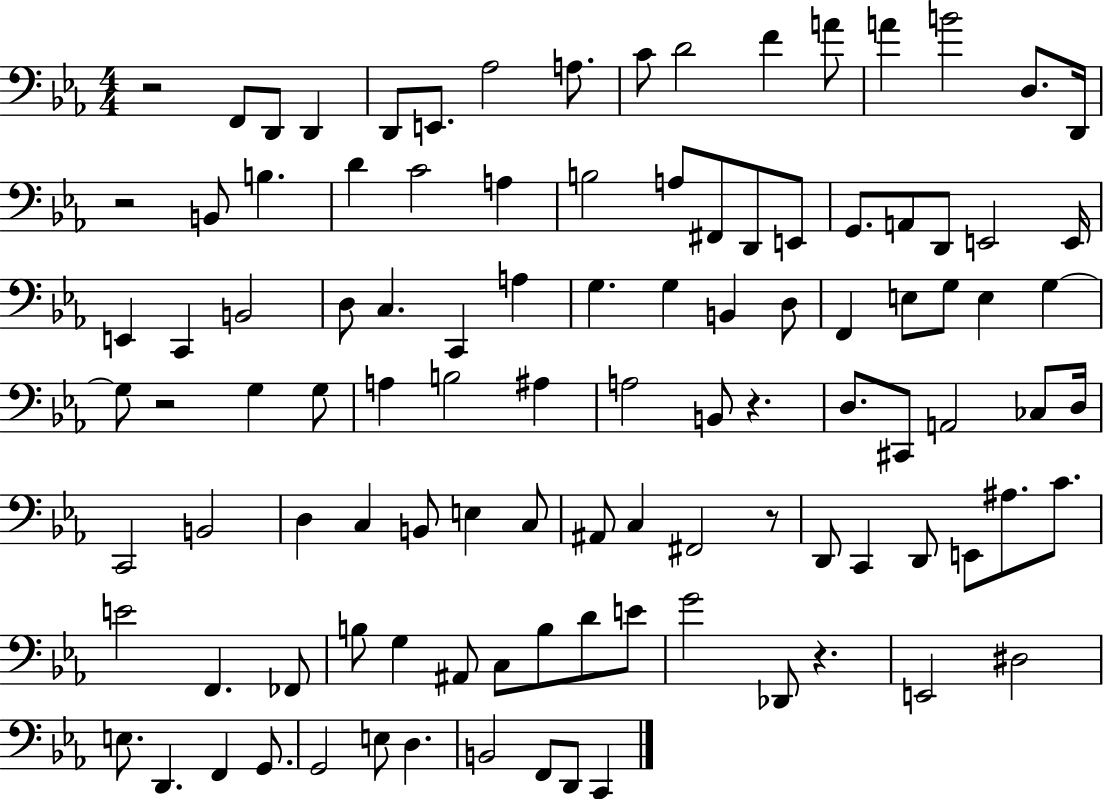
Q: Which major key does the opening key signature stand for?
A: Eb major